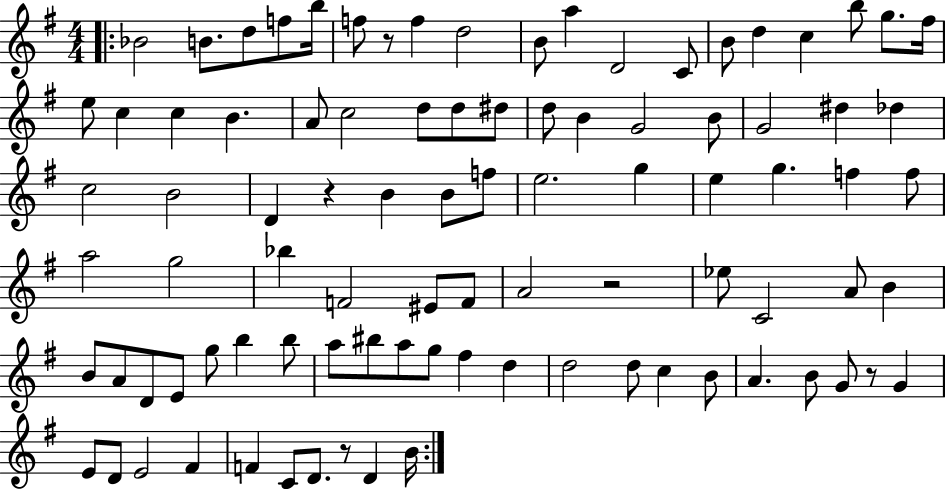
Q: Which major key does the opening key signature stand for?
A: G major